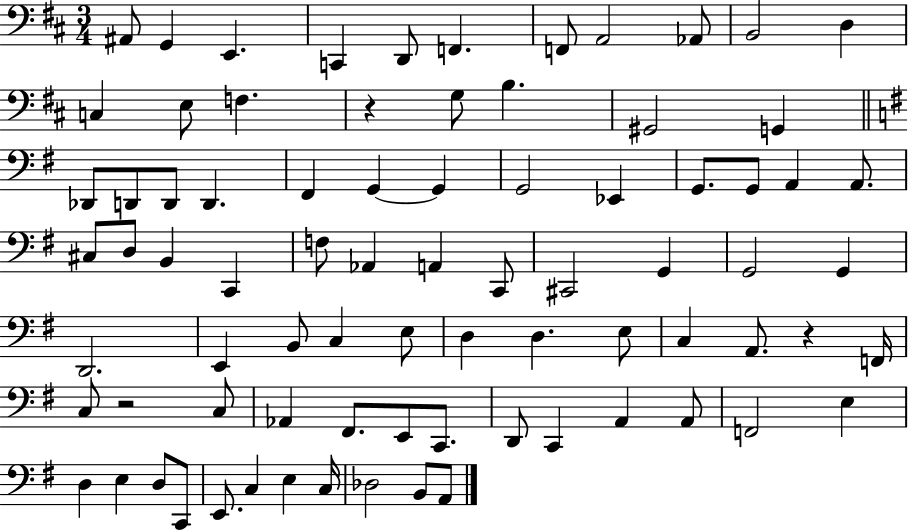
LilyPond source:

{
  \clef bass
  \numericTimeSignature
  \time 3/4
  \key d \major
  ais,8 g,4 e,4. | c,4 d,8 f,4. | f,8 a,2 aes,8 | b,2 d4 | \break c4 e8 f4. | r4 g8 b4. | gis,2 g,4 | \bar "||" \break \key g \major des,8 d,8 d,8 d,4. | fis,4 g,4~ g,4 | g,2 ees,4 | g,8. g,8 a,4 a,8. | \break cis8 d8 b,4 c,4 | f8 aes,4 a,4 c,8 | cis,2 g,4 | g,2 g,4 | \break d,2. | e,4 b,8 c4 e8 | d4 d4. e8 | c4 a,8. r4 f,16 | \break c8 r2 c8 | aes,4 fis,8. e,8 c,8. | d,8 c,4 a,4 a,8 | f,2 e4 | \break d4 e4 d8 c,8 | e,8. c4 e4 c16 | des2 b,8 a,8 | \bar "|."
}